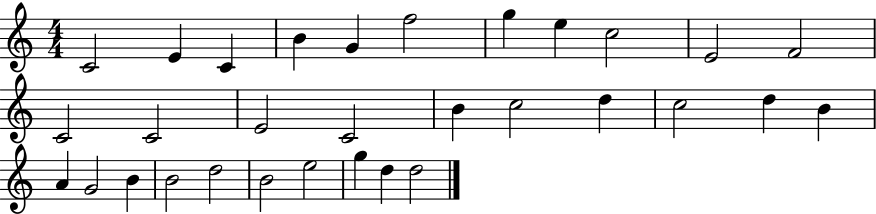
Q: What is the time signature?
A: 4/4